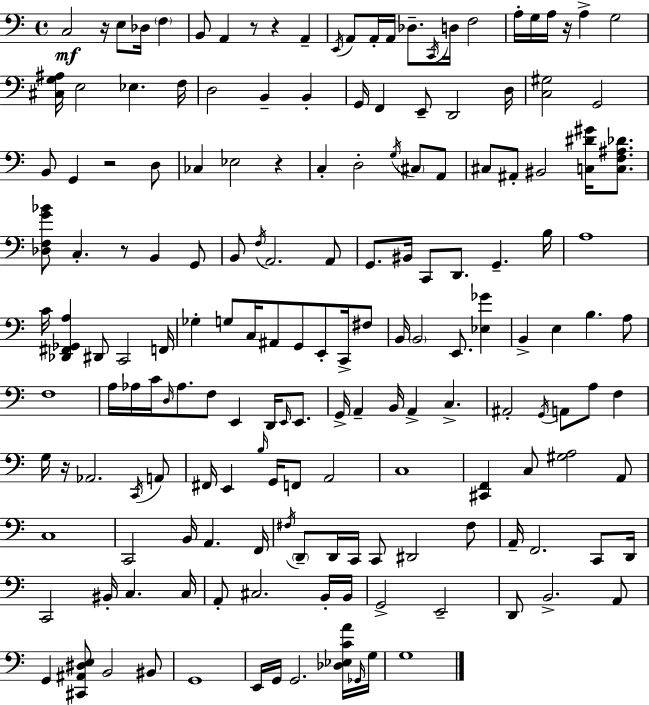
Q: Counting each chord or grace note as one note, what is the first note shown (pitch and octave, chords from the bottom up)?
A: C3